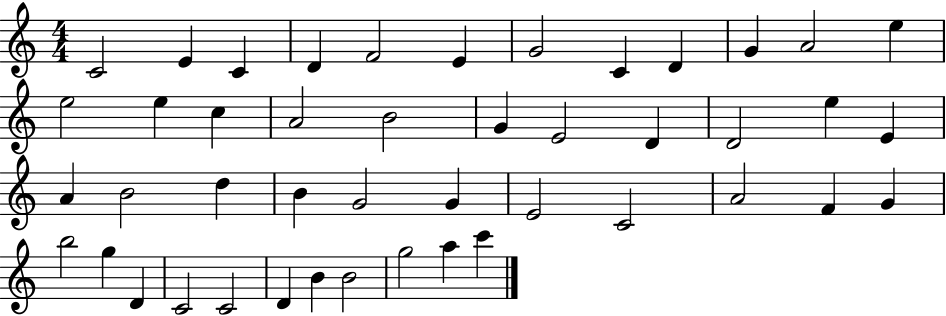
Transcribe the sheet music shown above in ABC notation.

X:1
T:
M:4/4
L:1/8
K:C
C4 E2 C2 | D2 F4 E2 | G4 C2 D2 | G2 A4 e2 |
e4 e2 c2 | A4 B4 | G2 E4 D2 | D4 e2 E2 |
A2 B4 d2 | B2 G4 G2 | E4 C4 | A4 F2 G2 |
b4 g2 D2 | C4 C4 | D2 B2 B4 | g4 a2 c'2 |]